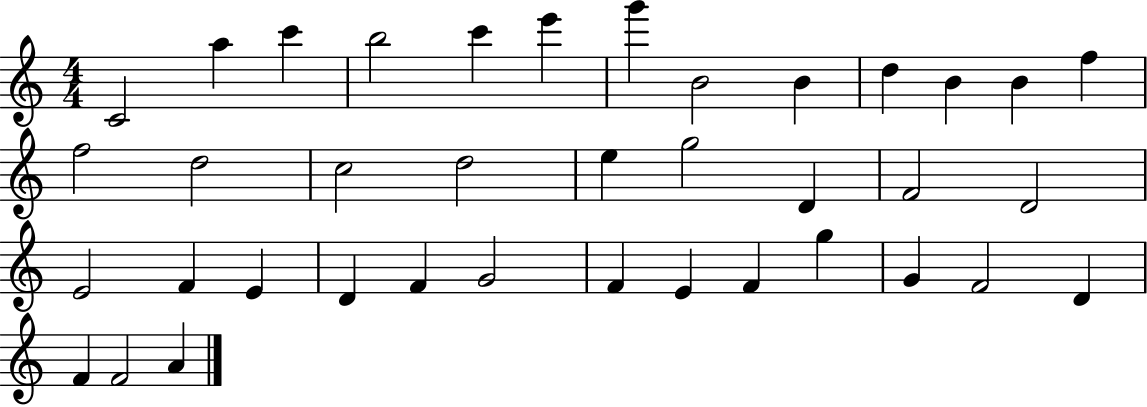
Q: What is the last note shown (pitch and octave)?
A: A4